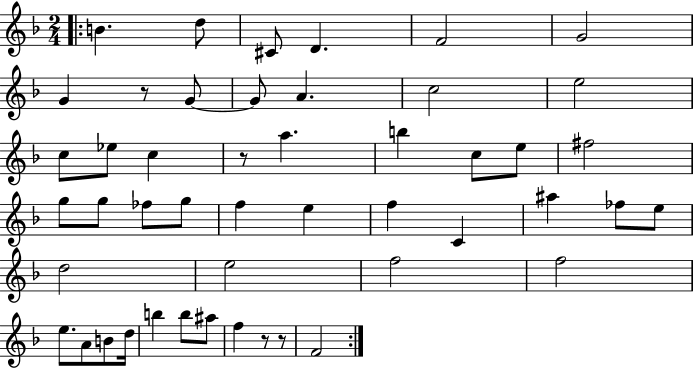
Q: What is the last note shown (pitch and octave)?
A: F4